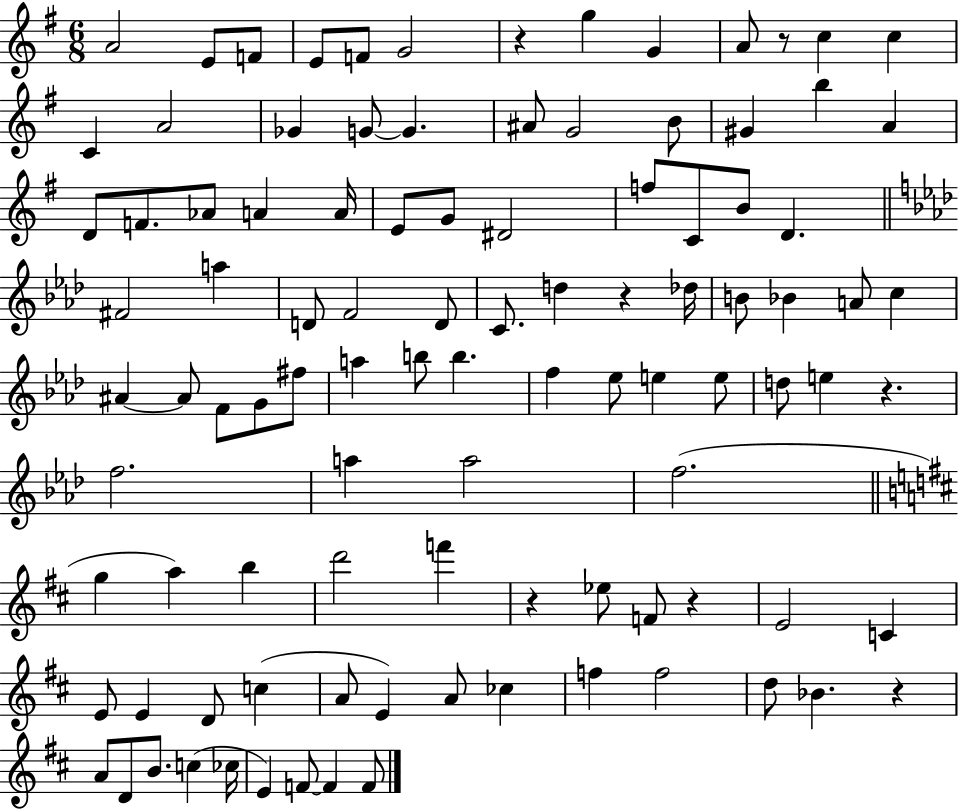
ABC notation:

X:1
T:
M:6/8
L:1/8
K:G
A4 E =F | E =F G4 | z2 g2 G2 | A z c2 c2 |
C2 A4 | _G2 =G- =G3 | ^A G4 B | ^G2 b2 A2 |
D =F3/2 _A =A2 =A/2 | E G ^D4 | =f C B D3 ||
K:Fm
^F4 =a2 | =D F4 =D | C3/2 =d2 z2 _d/2 | =B _B2 =A c2 |
^A2- ^A F G ^f | =a2 =b =b3 | f2 e =e2 =e | =d =e2 z3 |
f6 | =a2 =a4 | (f6 ||
K:D
g2 a2) b2 | d'4 =f'2 | z2 _e =F z2 | E4 =C2 |
E E2 D (=c2 | A E2) A _c2 | =f2 =f4 | d _B3 z2 |
A D B3/2 (=c2 _c/2 | E2) =F- =F2 =F |]